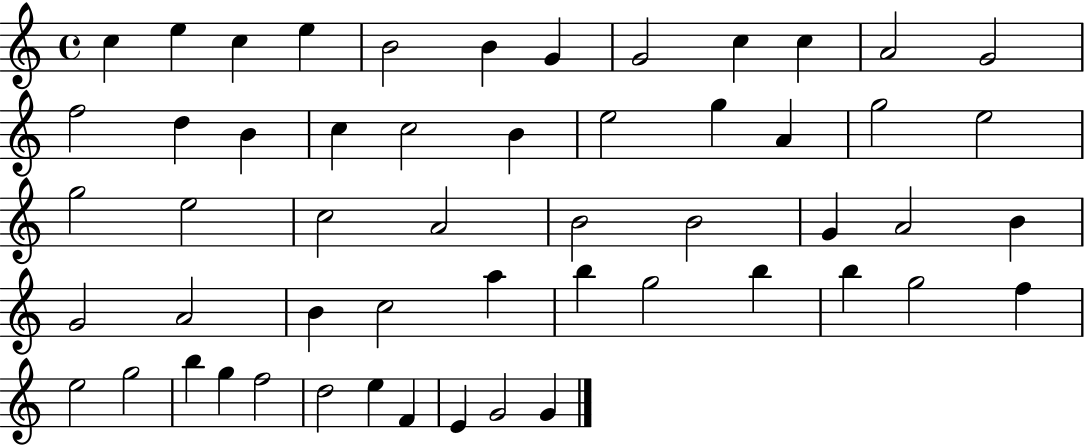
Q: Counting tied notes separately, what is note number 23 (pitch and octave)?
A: E5